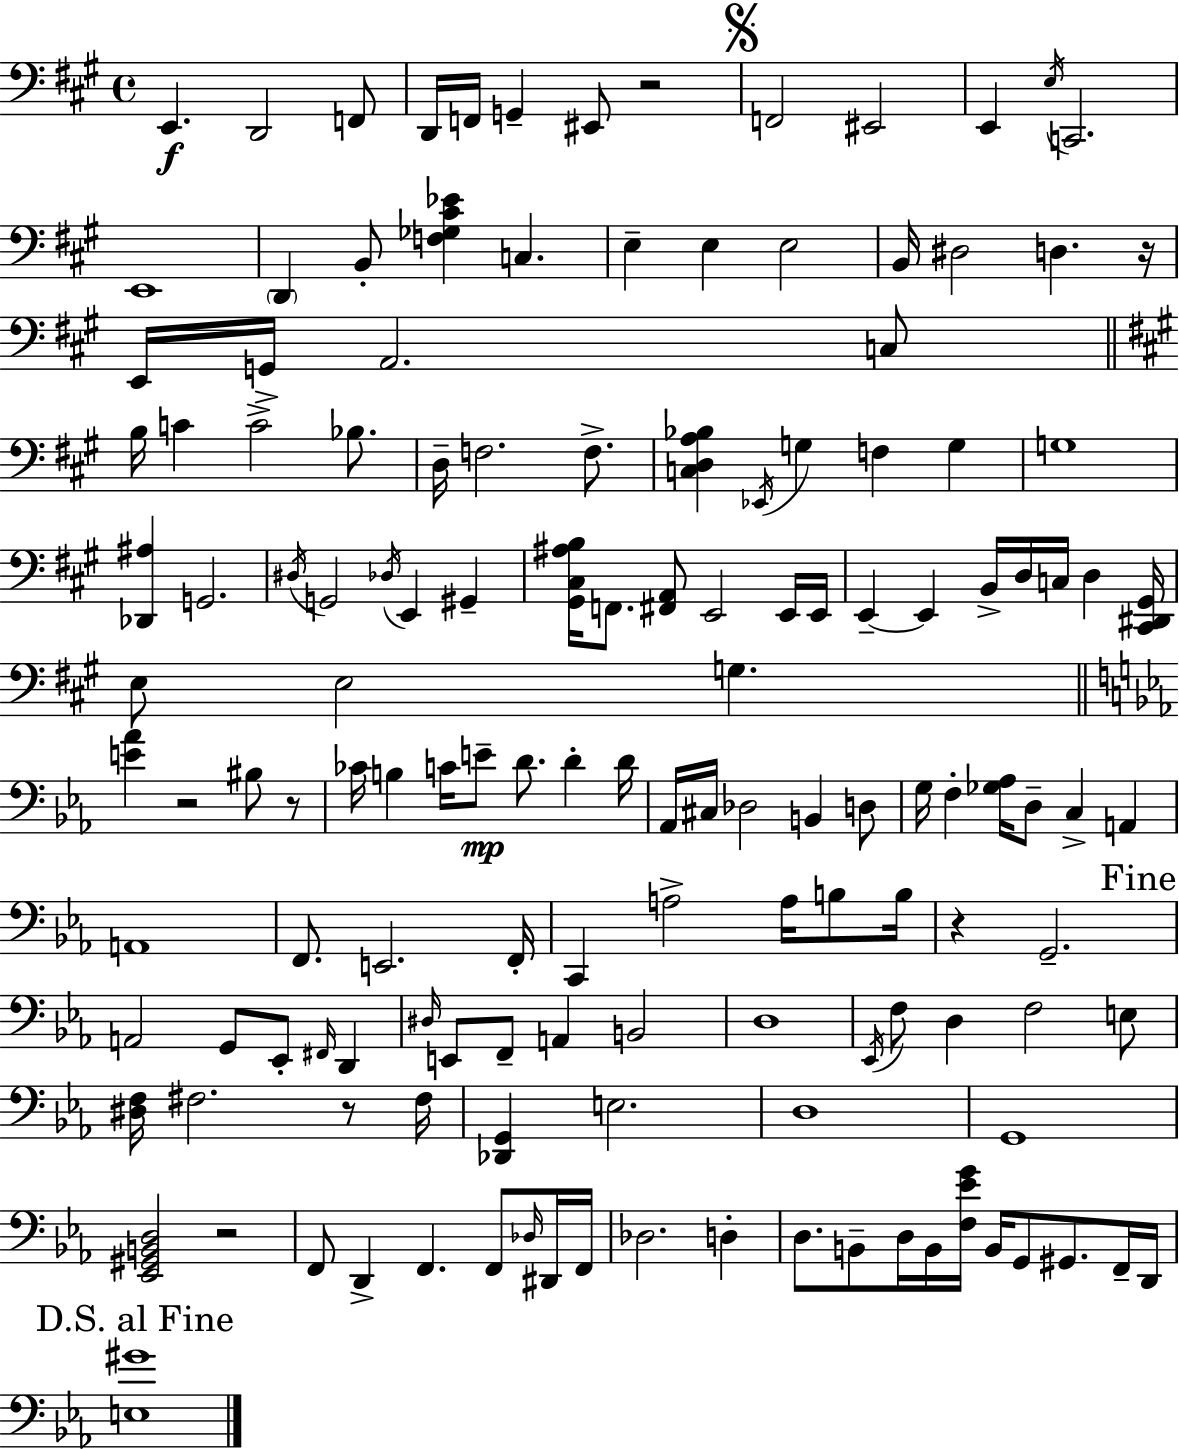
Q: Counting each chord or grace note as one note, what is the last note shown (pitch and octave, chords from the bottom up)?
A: [E3,G#4]